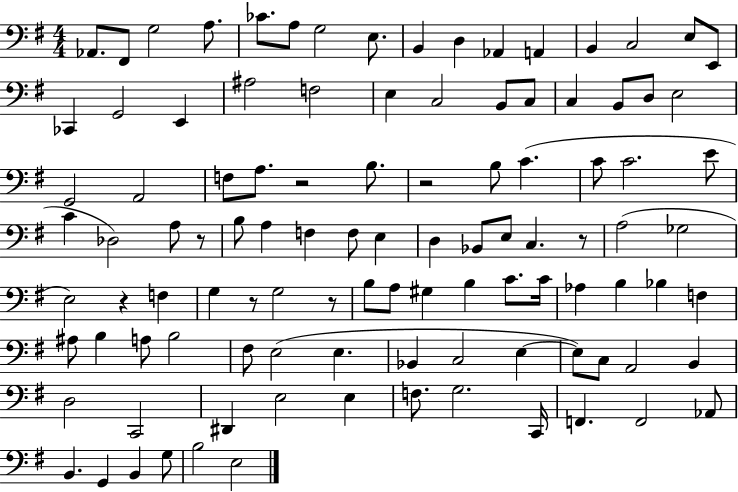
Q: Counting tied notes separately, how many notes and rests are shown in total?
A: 105